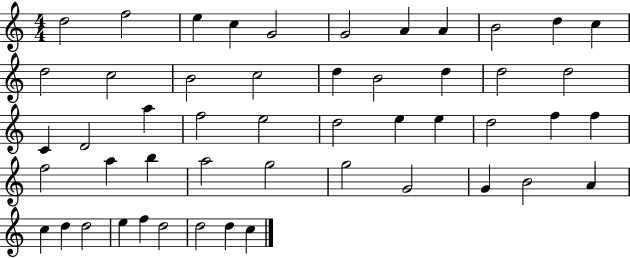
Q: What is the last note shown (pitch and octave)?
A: C5